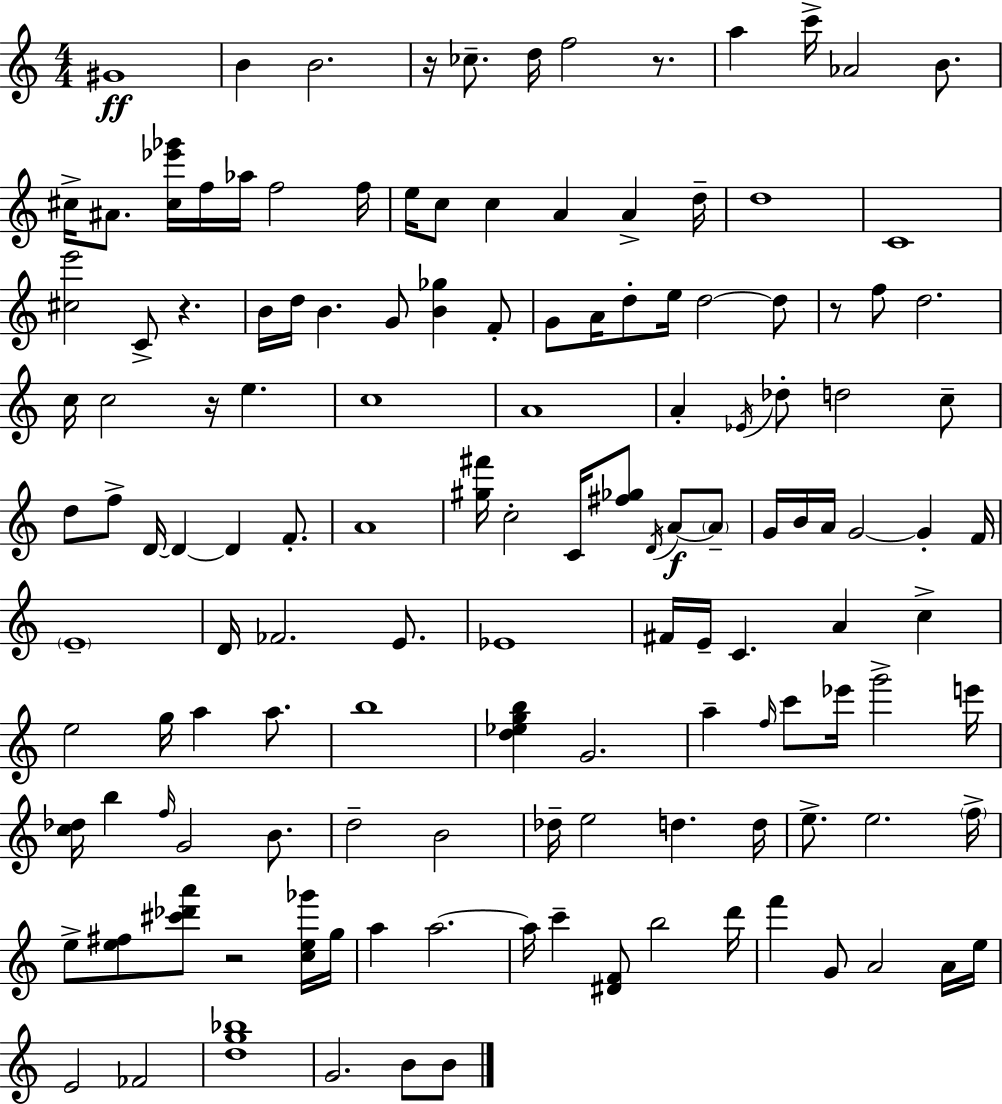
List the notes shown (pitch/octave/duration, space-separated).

G#4/w B4/q B4/h. R/s Cb5/e. D5/s F5/h R/e. A5/q C6/s Ab4/h B4/e. C#5/s A#4/e. [C#5,Eb6,Gb6]/s F5/s Ab5/s F5/h F5/s E5/s C5/e C5/q A4/q A4/q D5/s D5/w C4/w [C#5,E6]/h C4/e R/q. B4/s D5/s B4/q. G4/e [B4,Gb5]/q F4/e G4/e A4/s D5/e E5/s D5/h D5/e R/e F5/e D5/h. C5/s C5/h R/s E5/q. C5/w A4/w A4/q {Eb4/s} Db5/e D5/h C5/e D5/e F5/e D4/s D4/q D4/q F4/e. A4/w [G#5,F#6]/s C5/h C4/s [F#5,Gb5]/e {D4/s} A4/e A4/e G4/s B4/s A4/s G4/h G4/q F4/s E4/w D4/s Fb4/h. E4/e. Eb4/w F#4/s E4/s C4/q. A4/q C5/q E5/h G5/s A5/q A5/e. B5/w [D5,Eb5,G5,B5]/q G4/h. A5/q {F5/s} C6/e Eb6/s G6/h E6/s [C5,Db5]/s B5/q {F5/s} G4/h B4/e. D5/h B4/h Db5/s E5/h D5/q. D5/s E5/e. E5/h. F5/s E5/e [E5,F#5]/e [C#6,Db6,A6]/e R/h [C5,E5,Gb6]/s G5/s A5/q A5/h. A5/s C6/q [D#4,F4]/e B5/h D6/s F6/q G4/e A4/h A4/s E5/s E4/h Fb4/h [D5,G5,Bb5]/w G4/h. B4/e B4/e